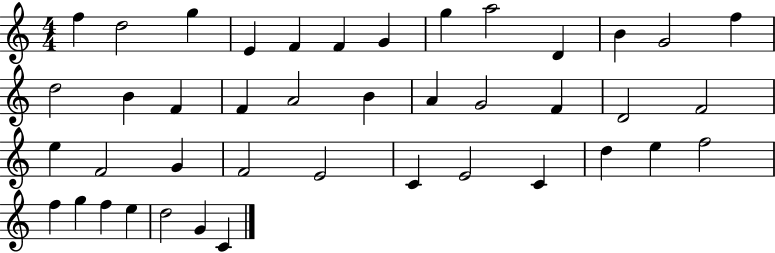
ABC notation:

X:1
T:
M:4/4
L:1/8
K:C
f2 d4 g2 | E2 F2 F2 G2 | g2 a4 D2 | B2 G4 f2 |
d4 B2 F2 | F2 A4 B2 | A2 G4 F2 | D4 F4 |
e2 F4 G2 | F4 E4 | C2 E4 C2 | d2 e2 f4 |
f2 g2 f2 e2 | d4 G2 C2 |]